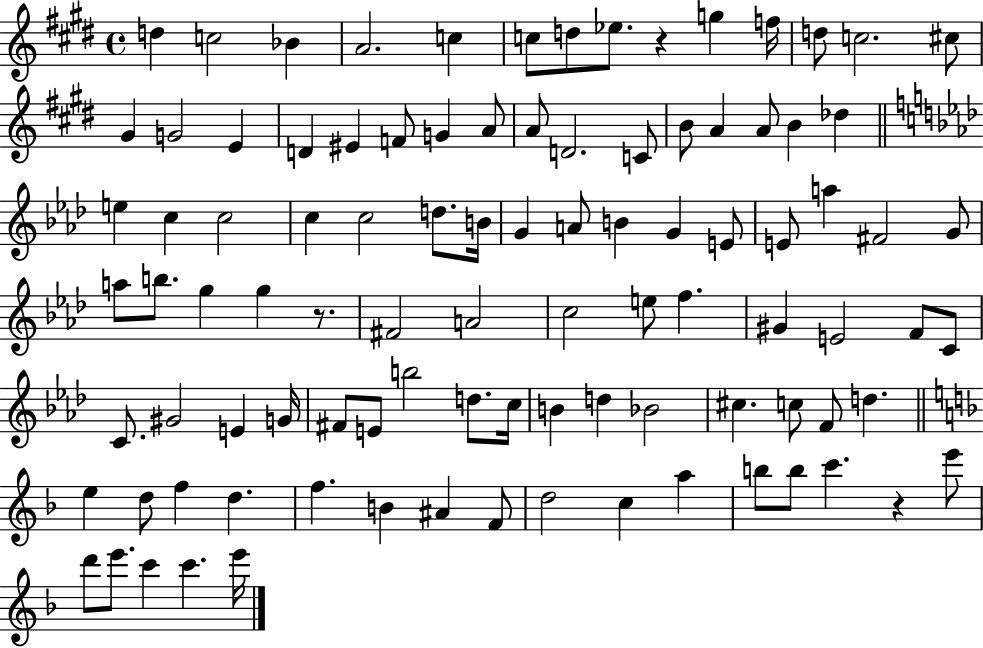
{
  \clef treble
  \time 4/4
  \defaultTimeSignature
  \key e \major
  d''4 c''2 bes'4 | a'2. c''4 | c''8 d''8 ees''8. r4 g''4 f''16 | d''8 c''2. cis''8 | \break gis'4 g'2 e'4 | d'4 eis'4 f'8 g'4 a'8 | a'8 d'2. c'8 | b'8 a'4 a'8 b'4 des''4 | \break \bar "||" \break \key f \minor e''4 c''4 c''2 | c''4 c''2 d''8. b'16 | g'4 a'8 b'4 g'4 e'8 | e'8 a''4 fis'2 g'8 | \break a''8 b''8. g''4 g''4 r8. | fis'2 a'2 | c''2 e''8 f''4. | gis'4 e'2 f'8 c'8 | \break c'8. gis'2 e'4 g'16 | fis'8 e'8 b''2 d''8. c''16 | b'4 d''4 bes'2 | cis''4. c''8 f'8 d''4. | \break \bar "||" \break \key d \minor e''4 d''8 f''4 d''4. | f''4. b'4 ais'4 f'8 | d''2 c''4 a''4 | b''8 b''8 c'''4. r4 e'''8 | \break d'''8 e'''8. c'''4 c'''4. e'''16 | \bar "|."
}